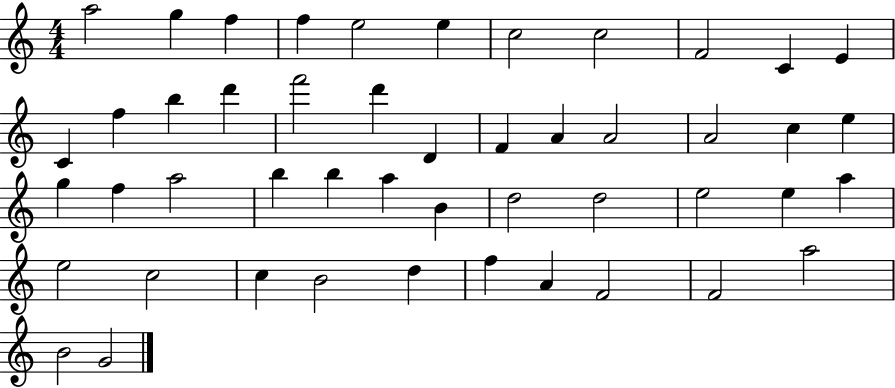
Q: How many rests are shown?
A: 0